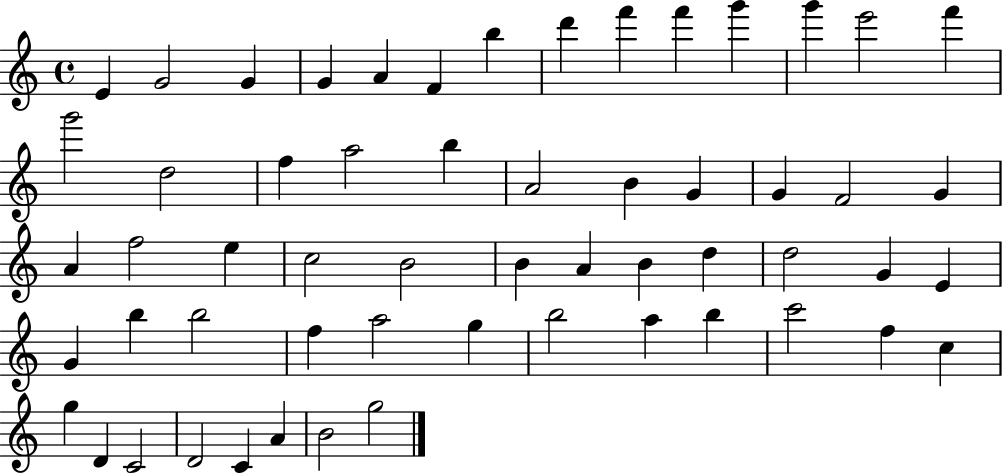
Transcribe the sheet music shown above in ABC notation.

X:1
T:
M:C
L:1/8
K:C
E2 G4 G2 | G2 A2 F2 b2 | d'2 f'2 f'2 g'2 | g'2 e'4 f'2 |
g'4 d4 | f2 a4 b2 | A4 B2 G2 | G2 F4 G2 |
A2 f4 e2 | c4 B4 | B2 A2 B2 d2 | d4 G2 E2 |
G2 b2 b4 | f2 a4 g2 | b4 a2 b2 | c'4 f2 c2 |
g2 D2 C4 | D4 C2 A2 | B4 g4 |]